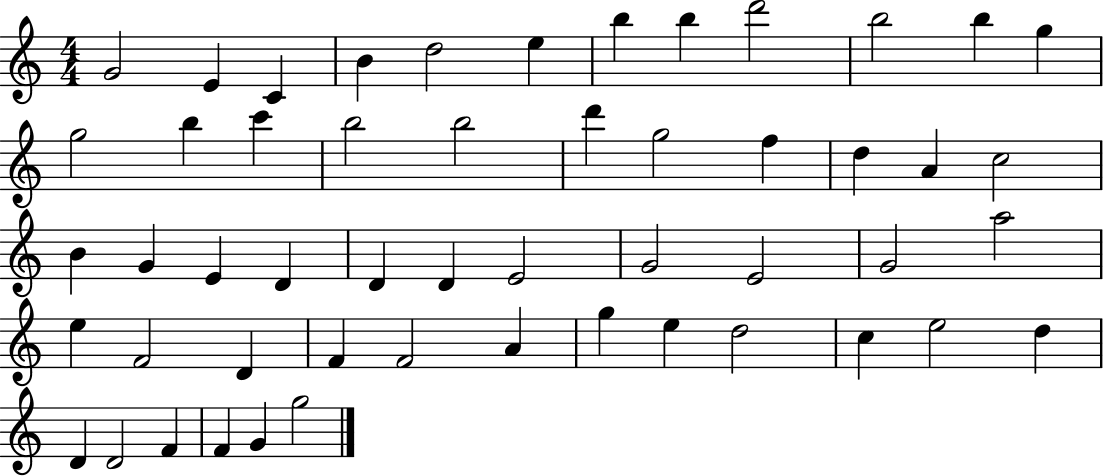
G4/h E4/q C4/q B4/q D5/h E5/q B5/q B5/q D6/h B5/h B5/q G5/q G5/h B5/q C6/q B5/h B5/h D6/q G5/h F5/q D5/q A4/q C5/h B4/q G4/q E4/q D4/q D4/q D4/q E4/h G4/h E4/h G4/h A5/h E5/q F4/h D4/q F4/q F4/h A4/q G5/q E5/q D5/h C5/q E5/h D5/q D4/q D4/h F4/q F4/q G4/q G5/h